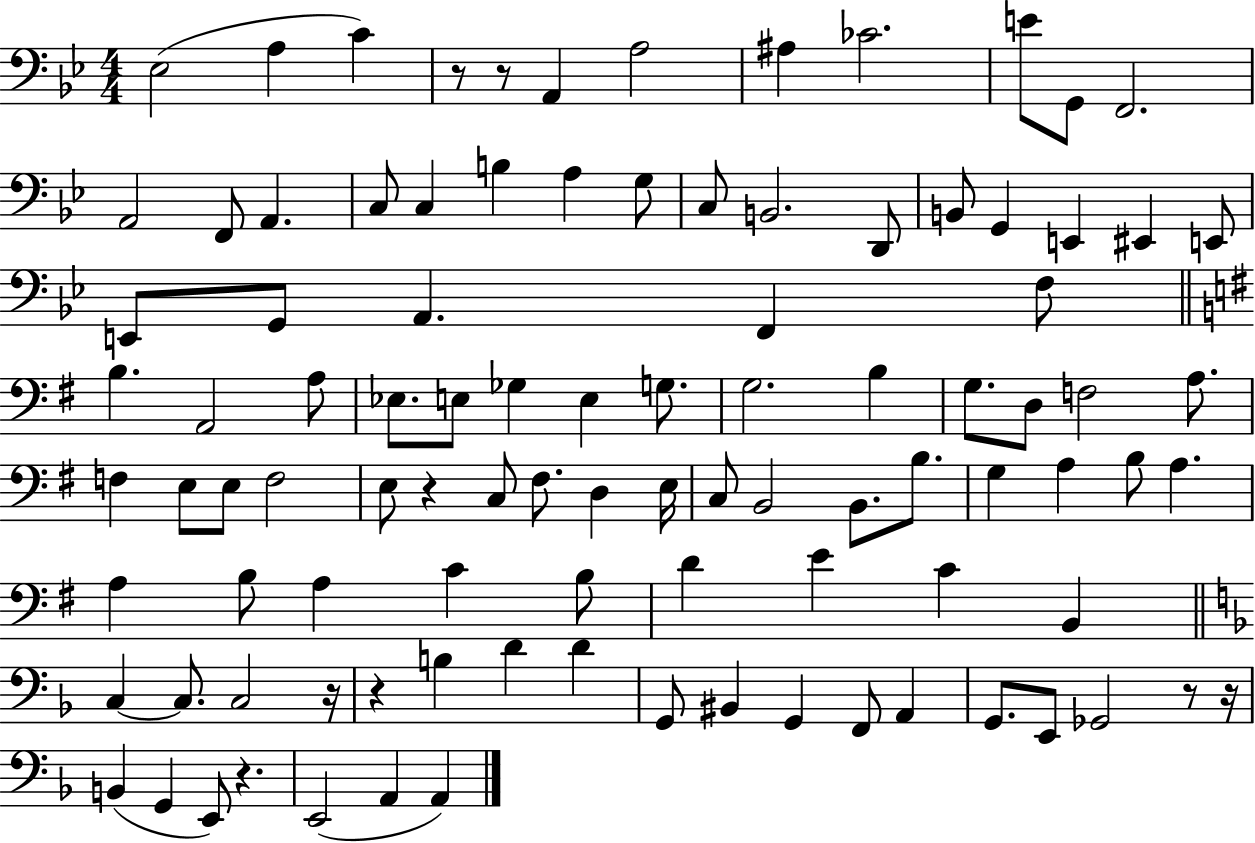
X:1
T:
M:4/4
L:1/8
K:Bb clef=bass
(E,4 A,2 C2) | z z A,,2 A,4 | ^A,2 _C6 | =E G,, F,,6 |
A,,4 F,, A,,3 | C, C,2 =B,2 A,2 G, | C, =B,,6 D,, | =B,, G,,2 =E,,2 ^E,,2 =E,, |
=E,, G,, A,,3 F,,2 F, ||
K:G clef=bass
B,3 A,,4 A, | _E,3/2 =E, _G,2 =E,2 =G,3/2 | G,6 B,2 | G,3/2 D, =F,4 A,3/2 |
=F,2 E, E, =F,4 | E, z2 C, F,3/2 D,2 E,/2 | C, B,,4 B,,3/2 B,3/2 | G,2 A,2 B, A,3 |
A,2 B, A,2 C2 B, | D2 E2 C2 B,,2 ||
K:F clef=bass
C,2- C,3/2 C,4 z/2 | z2 =B,2 D2 D2 | G,, ^B,,2 G,,2 F,, A,,2 | G,,3/2 E,, _G,,4 z z/2 |
(=B,,2 G,,2 E,,) z3 | (E,,4 A,,2 A,,2) |]